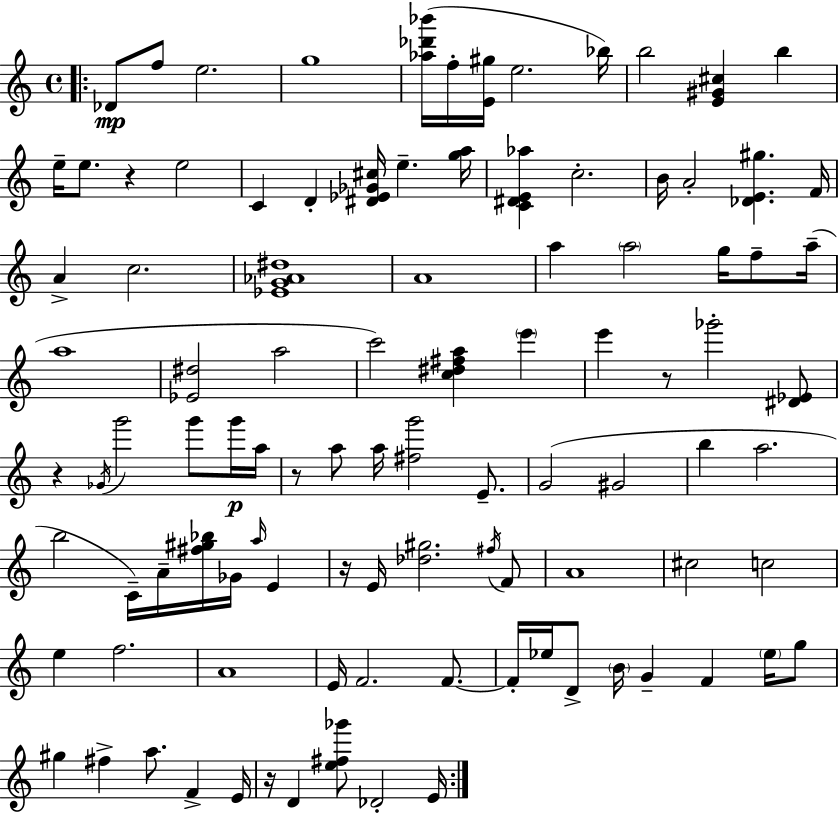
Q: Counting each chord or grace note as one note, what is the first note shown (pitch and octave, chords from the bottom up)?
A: Db4